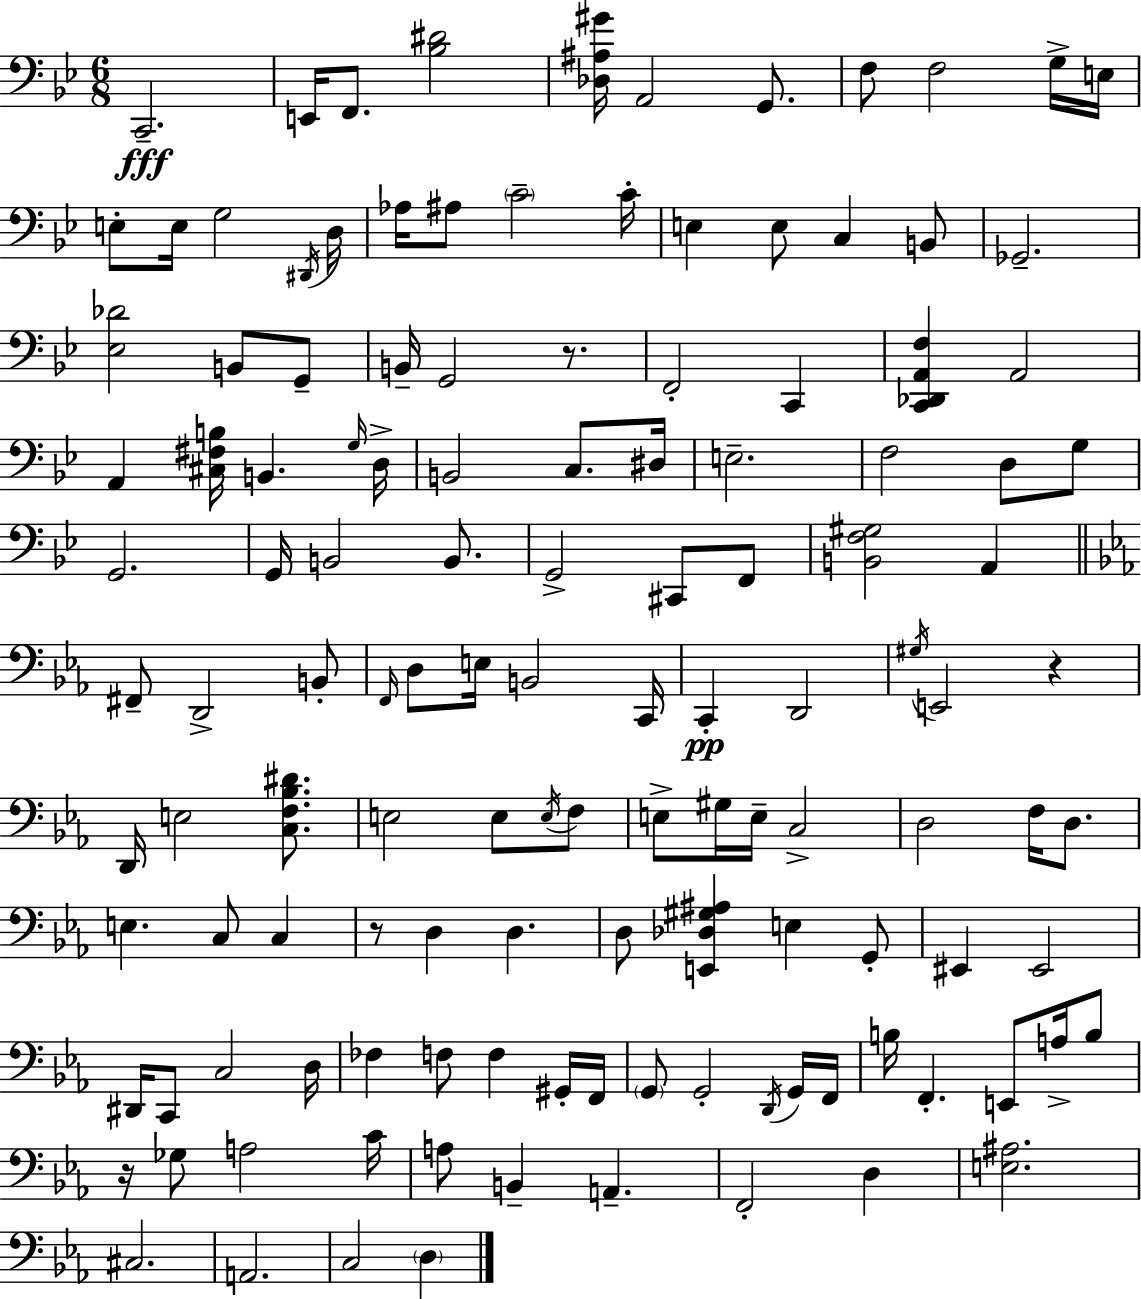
{
  \clef bass
  \numericTimeSignature
  \time 6/8
  \key bes \major
  c,2.--\fff | e,16 f,8. <bes dis'>2 | <des ais gis'>16 a,2 g,8. | f8 f2 g16-> e16 | \break e8-. e16 g2 \acciaccatura { dis,16 } d16 | aes16 ais8 \parenthesize c'2-- c'16-. | e4 e8 c4 b,8 | ges,2.-- | \break <ees des'>2 b,8 g,8-- | b,16-- g,2 r8. | f,2-. c,4 | <c, des, a, f>4 a,2 | \break a,4 <cis fis b>16 b,4. \grace { g16 } d16-> | b,2 c8. dis16 | e2.-- | f2 d8 g8 | \break g,2. | g,16 b,2 b,8. | g,2-> cis,8 f,8 | <b, f gis>2 a,4 | \break \bar "||" \break \key ees \major fis,8-- d,2-> b,8-. | \grace { f,16 } d8 e16 b,2 c,16 | c,4-.\pp d,2 | \acciaccatura { gis16 } e,2 r4 | \break d,16 e2 <c f bes dis'>8. | e2 e8 \acciaccatura { e16 } f8 | e8-> gis16 e16-- c2-> | d2 f16 d8. | \break e4. c8 c4 | r8 d4 d4. | d8 <e, des gis ais>4 e4 g,8-. | eis,4 eis,2 | \break dis,16 c,8 c2 d16 | fes4 f8 f4 gis,16-. f,16 | \parenthesize g,8 g,2-. \acciaccatura { d,16 } g,16 f,16 | b16 f,4.-. e,8 a16-> b8 | \break r16 ges8 a2 c'16 | a8 b,4-- a,4.-- | f,2-. d4 | <e ais>2. | \break cis2. | a,2. | c2 \parenthesize d4 | \bar "|."
}